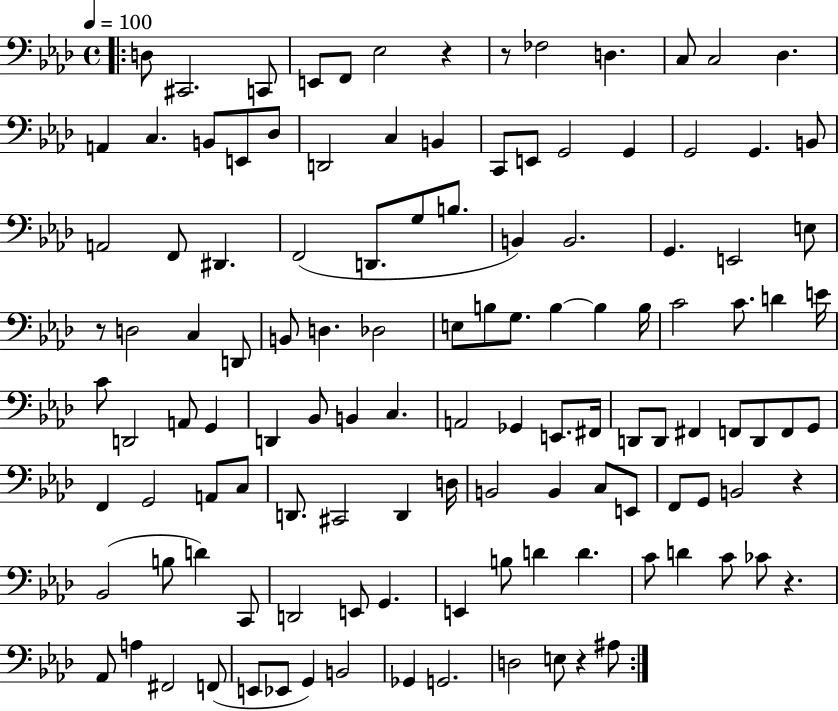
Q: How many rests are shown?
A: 6